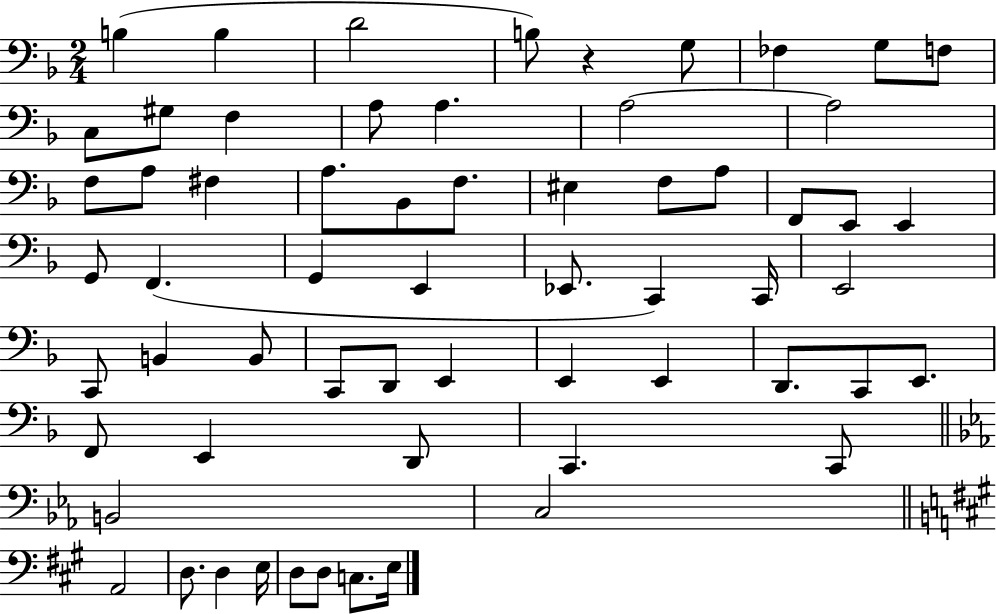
{
  \clef bass
  \numericTimeSignature
  \time 2/4
  \key f \major
  b4( b4 | d'2 | b8) r4 g8 | fes4 g8 f8 | \break c8 gis8 f4 | a8 a4. | a2~ | a2 | \break f8 a8 fis4 | a8. bes,8 f8. | eis4 f8 a8 | f,8 e,8 e,4 | \break g,8 f,4.( | g,4 e,4 | ees,8. c,4) c,16 | e,2 | \break c,8 b,4 b,8 | c,8 d,8 e,4 | e,4 e,4 | d,8. c,8 e,8. | \break f,8 e,4 d,8 | c,4. c,8 | \bar "||" \break \key c \minor b,2 | c2 | \bar "||" \break \key a \major a,2 | d8. d4 e16 | d8 d8 c8. e16 | \bar "|."
}